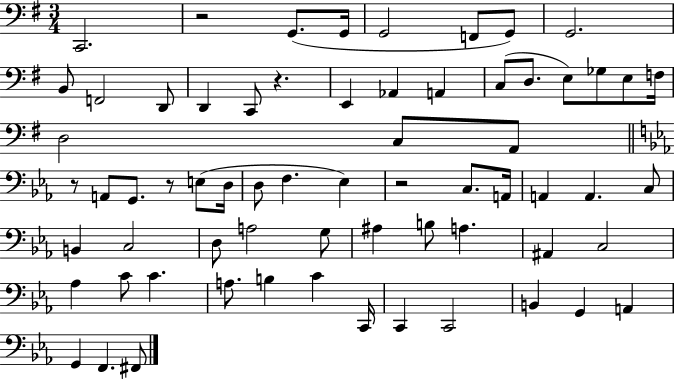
X:1
T:
M:3/4
L:1/8
K:G clef=bass
C,,6 | z4 (G,,3/2 G,,/2 | G,,4 =F,, G,,) | G,,6 |
B,, =F,,4 D,, | D,,2 C,, z3 | E,,2 _A,,2 =A,,2 | (C, D,3/2 E,) _G, E, =F,/2 |
D,4 C, A,, ||
K:Eb clef=bass
z =A,, G,,3/2 z (=E, D,/2 | D, F,3 E,2) | z4 C,3/2 =A,,/2 | =A,,2 =A,,3 C, |
=B,,2 C,4 | D, =A,4 G, | ^A,2 =B, =A,3 | ^A,,2 C,4 |
A,2 C C3 | =A,3/2 =B,2 C2 C,,/2 | C,,2 C,,4 | =B,,2 G,,2 =A,,2 |
G,,2 F,,3 ^F,, |]